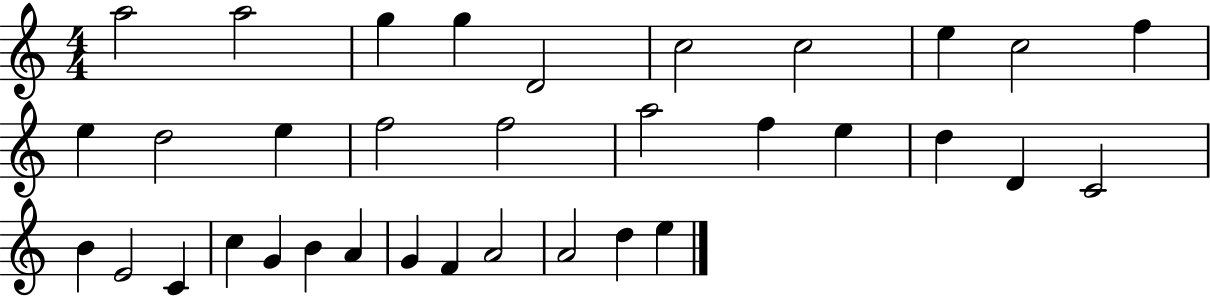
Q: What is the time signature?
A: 4/4